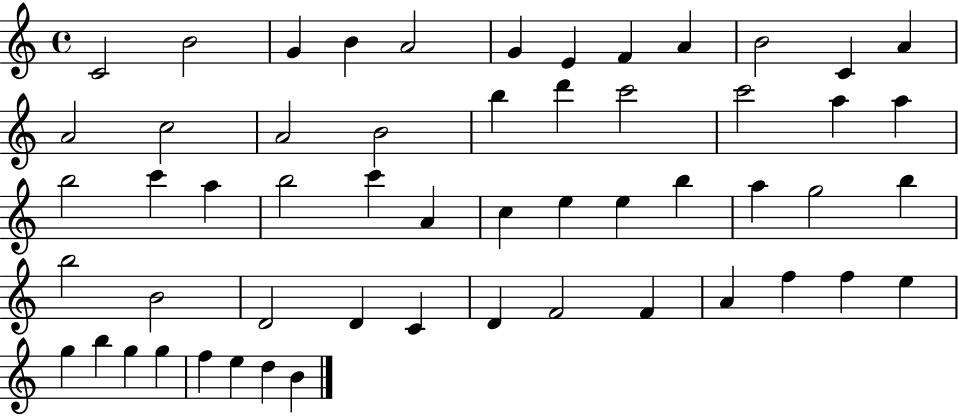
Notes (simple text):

C4/h B4/h G4/q B4/q A4/h G4/q E4/q F4/q A4/q B4/h C4/q A4/q A4/h C5/h A4/h B4/h B5/q D6/q C6/h C6/h A5/q A5/q B5/h C6/q A5/q B5/h C6/q A4/q C5/q E5/q E5/q B5/q A5/q G5/h B5/q B5/h B4/h D4/h D4/q C4/q D4/q F4/h F4/q A4/q F5/q F5/q E5/q G5/q B5/q G5/q G5/q F5/q E5/q D5/q B4/q